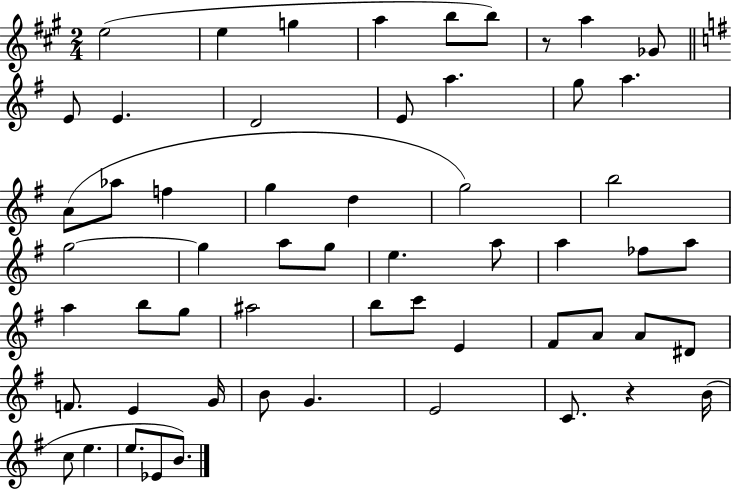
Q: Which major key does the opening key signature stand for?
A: A major